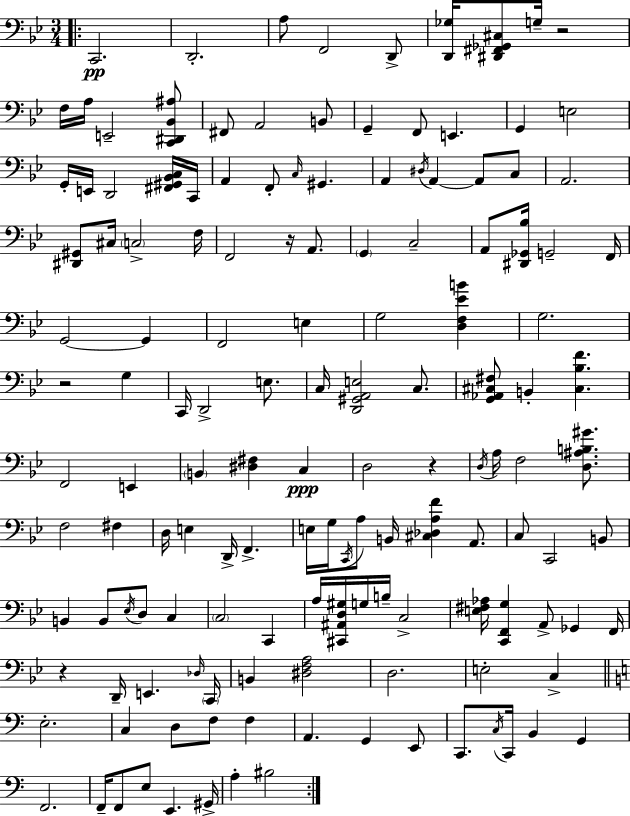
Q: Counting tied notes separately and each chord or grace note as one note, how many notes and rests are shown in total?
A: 142